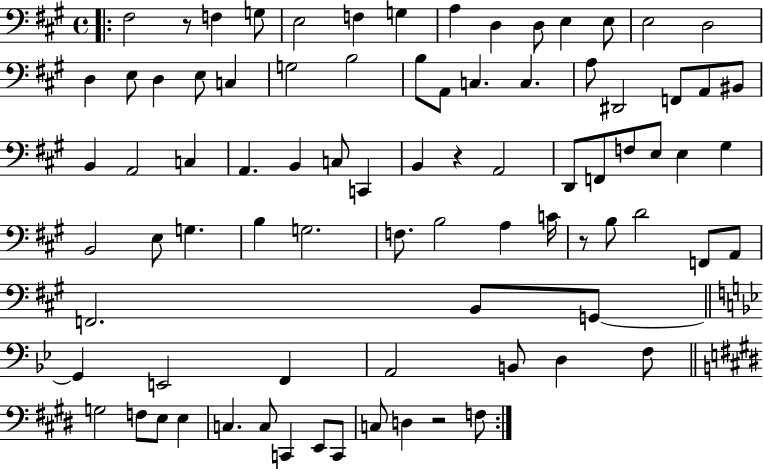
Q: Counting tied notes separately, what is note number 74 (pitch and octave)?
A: C2